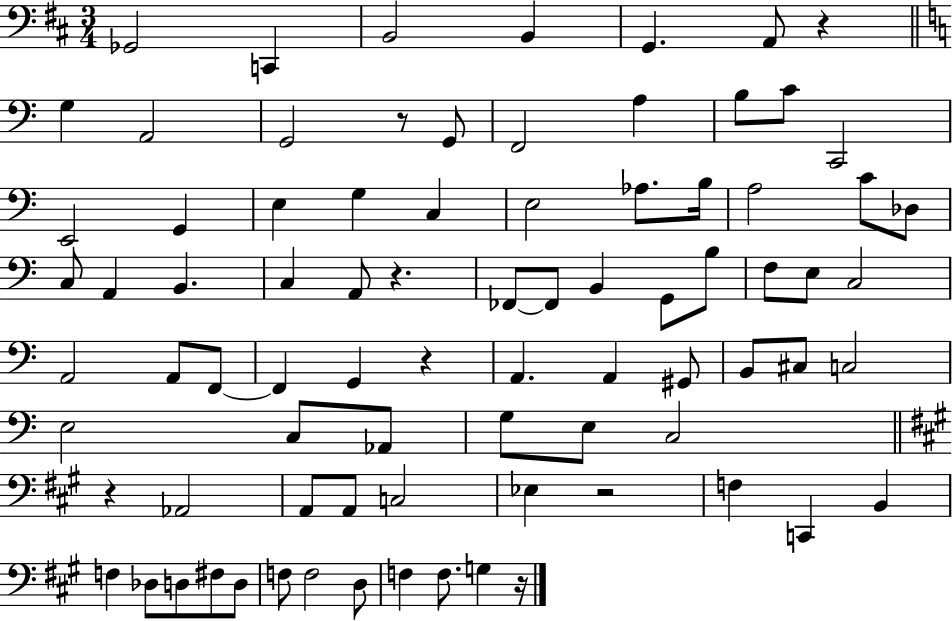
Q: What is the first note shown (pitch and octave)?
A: Gb2